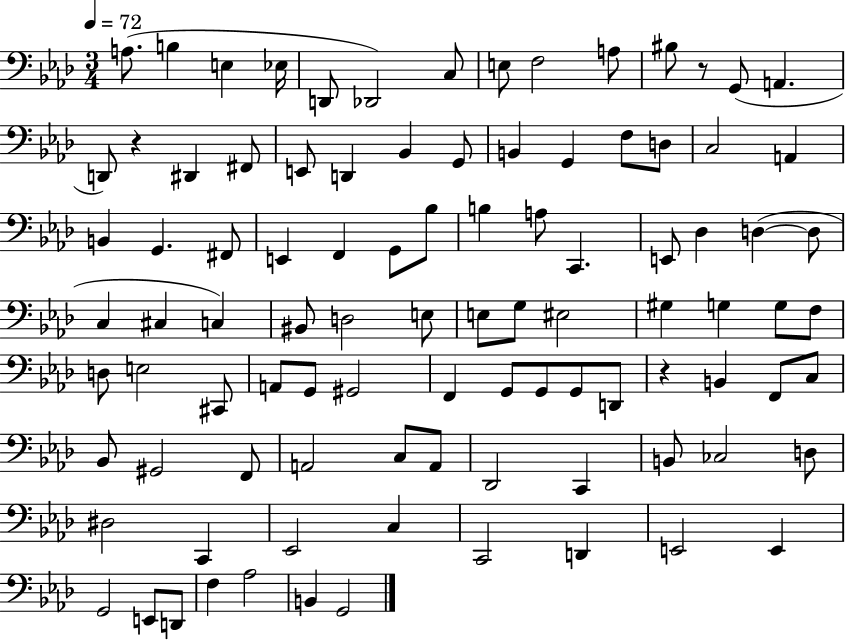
A3/e. B3/q E3/q Eb3/s D2/e Db2/h C3/e E3/e F3/h A3/e B#3/e R/e G2/e A2/q. D2/e R/q D#2/q F#2/e E2/e D2/q Bb2/q G2/e B2/q G2/q F3/e D3/e C3/h A2/q B2/q G2/q. F#2/e E2/q F2/q G2/e Bb3/e B3/q A3/e C2/q. E2/e Db3/q D3/q D3/e C3/q C#3/q C3/q B#2/e D3/h E3/e E3/e G3/e E#3/h G#3/q G3/q G3/e F3/e D3/e E3/h C#2/e A2/e G2/e G#2/h F2/q G2/e G2/e G2/e D2/e R/q B2/q F2/e C3/e Bb2/e G#2/h F2/e A2/h C3/e A2/e Db2/h C2/q B2/e Cb3/h D3/e D#3/h C2/q Eb2/h C3/q C2/h D2/q E2/h E2/q G2/h E2/e D2/e F3/q Ab3/h B2/q G2/h